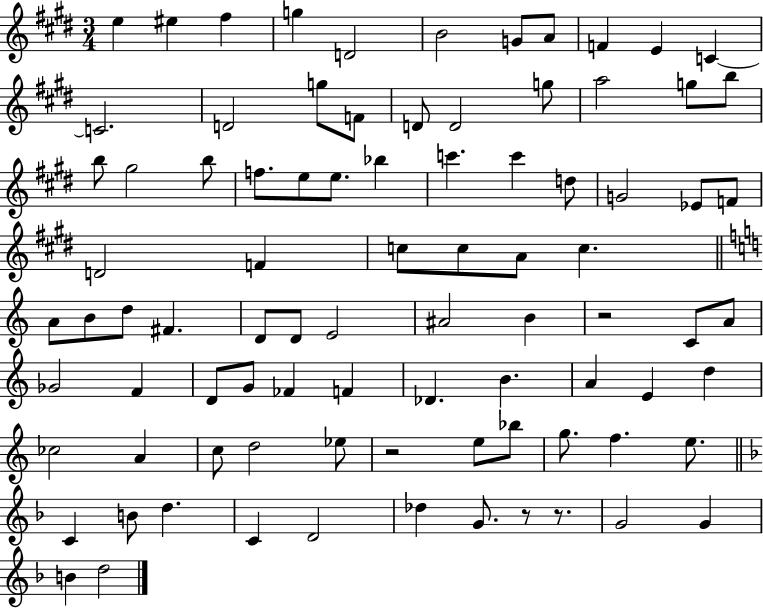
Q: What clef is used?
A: treble